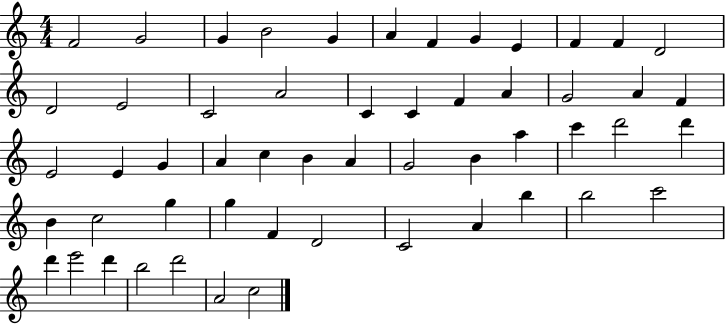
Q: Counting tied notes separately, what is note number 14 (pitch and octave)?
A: E4